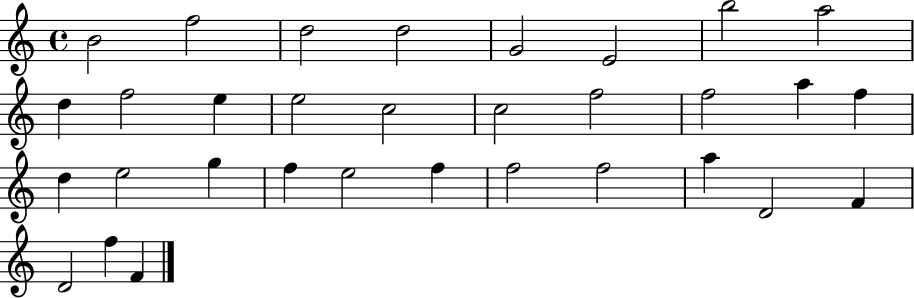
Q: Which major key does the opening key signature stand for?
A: C major